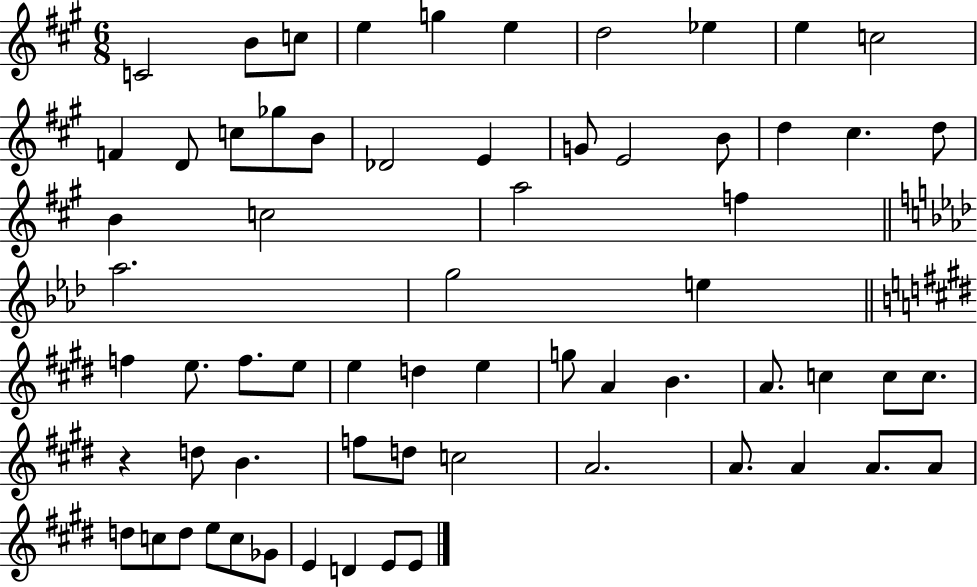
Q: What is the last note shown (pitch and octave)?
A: E4